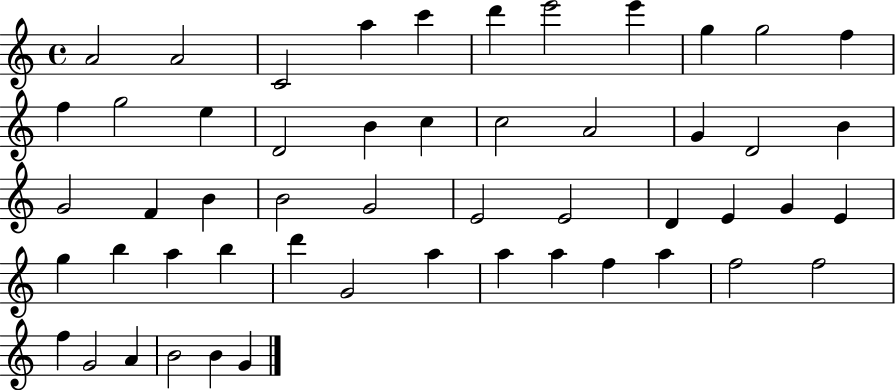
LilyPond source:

{
  \clef treble
  \time 4/4
  \defaultTimeSignature
  \key c \major
  a'2 a'2 | c'2 a''4 c'''4 | d'''4 e'''2 e'''4 | g''4 g''2 f''4 | \break f''4 g''2 e''4 | d'2 b'4 c''4 | c''2 a'2 | g'4 d'2 b'4 | \break g'2 f'4 b'4 | b'2 g'2 | e'2 e'2 | d'4 e'4 g'4 e'4 | \break g''4 b''4 a''4 b''4 | d'''4 g'2 a''4 | a''4 a''4 f''4 a''4 | f''2 f''2 | \break f''4 g'2 a'4 | b'2 b'4 g'4 | \bar "|."
}